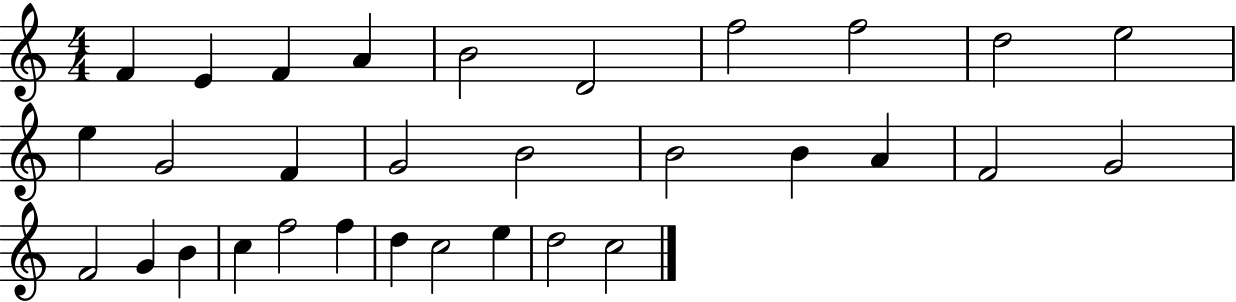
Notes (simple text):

F4/q E4/q F4/q A4/q B4/h D4/h F5/h F5/h D5/h E5/h E5/q G4/h F4/q G4/h B4/h B4/h B4/q A4/q F4/h G4/h F4/h G4/q B4/q C5/q F5/h F5/q D5/q C5/h E5/q D5/h C5/h